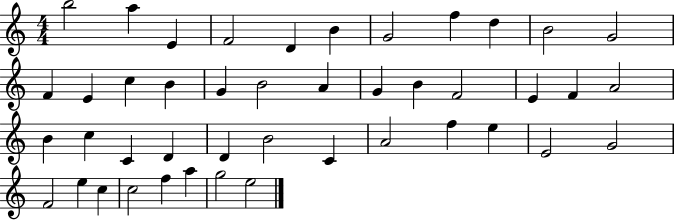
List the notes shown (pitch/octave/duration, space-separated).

B5/h A5/q E4/q F4/h D4/q B4/q G4/h F5/q D5/q B4/h G4/h F4/q E4/q C5/q B4/q G4/q B4/h A4/q G4/q B4/q F4/h E4/q F4/q A4/h B4/q C5/q C4/q D4/q D4/q B4/h C4/q A4/h F5/q E5/q E4/h G4/h F4/h E5/q C5/q C5/h F5/q A5/q G5/h E5/h